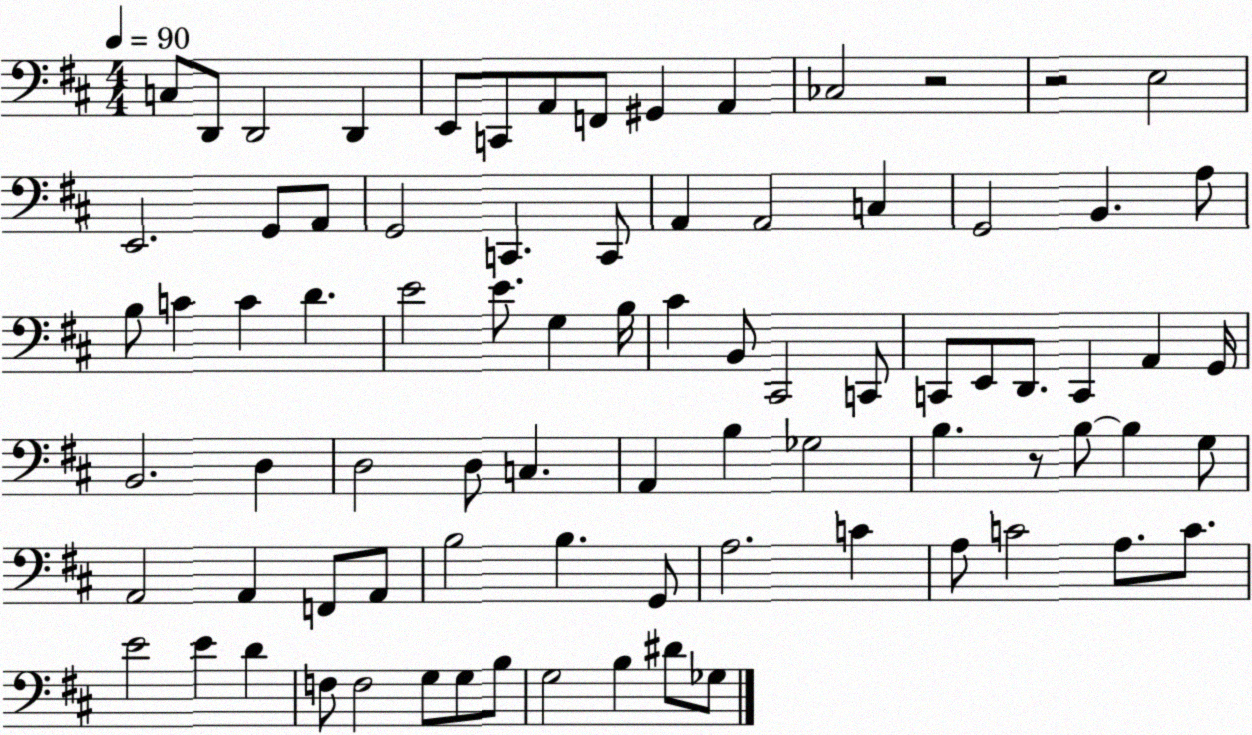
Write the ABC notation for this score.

X:1
T:
M:4/4
L:1/8
Q:1/4=90
K:D clef=bass
=C, D,, D,,4 D,,2 | E,, =C,, A,, =F,, ^G,,2 A,,2 | _C,4 z4 | z4 E,4 |
E,,6 G,, A,, | G,,4 =C,,3 =C,, | A,,2 A,,4 =C,2 | G,,4 B,,3 A, |
B, =C2 =C2 D3 | E4 E3/2 G,2 B,/2 | C2 B,, C,,4 =C,, | =C,, E,, D,,3/2 =C,,2 A,,2 G,,/2 |
B,,6 D,2 | D,4 D, =C,3 | A,,2 B,2 _G,4 | B,3 z B,- B,2 G, |
A,,4 A,,2 =F,, A,, | B,4 B,3 G,, | A,6 =C2 | A, =C4 A,3/2 =C3/2 |
E4 E2 D2 | =F, =F,4 G, G, B, | G,4 B,2 ^D _G, |]